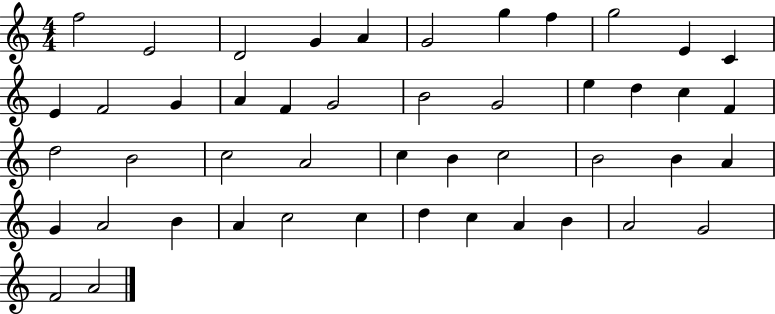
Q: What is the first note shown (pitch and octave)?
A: F5